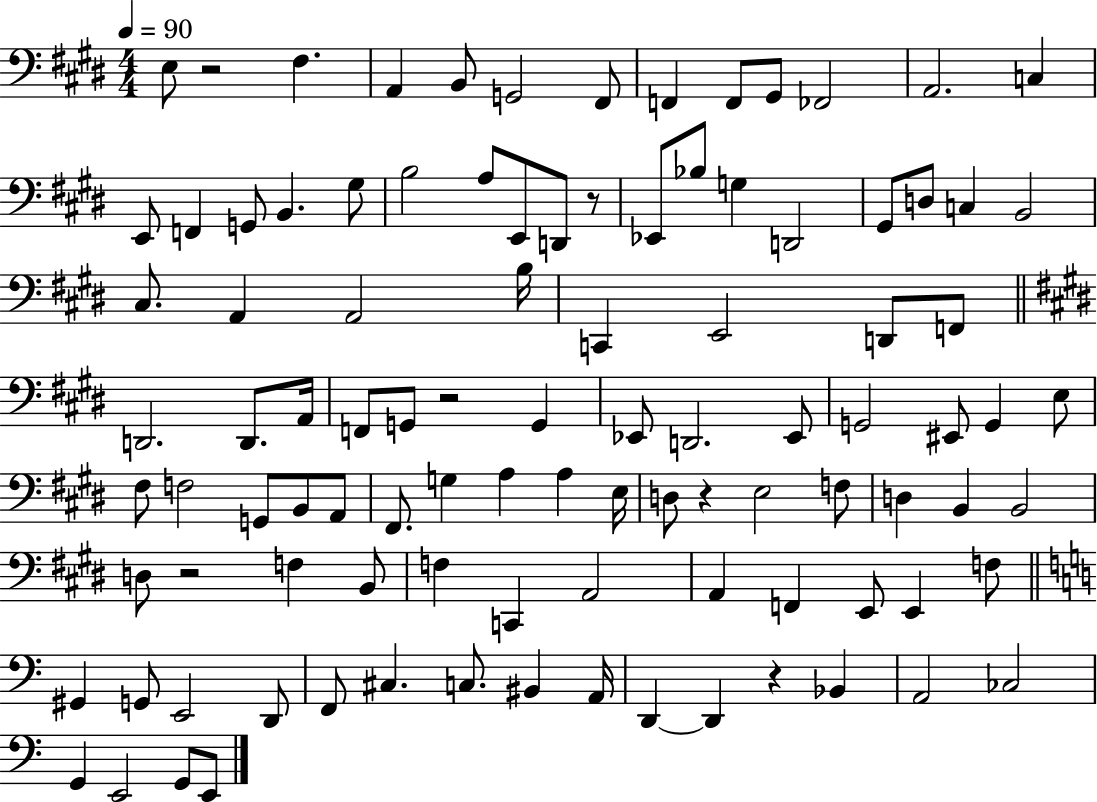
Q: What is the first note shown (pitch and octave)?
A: E3